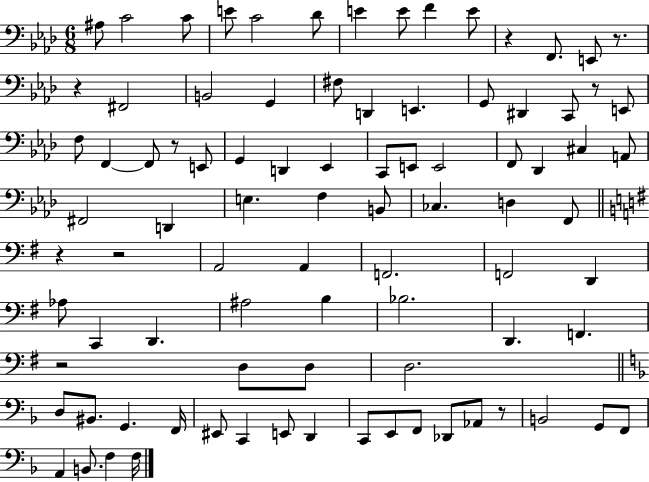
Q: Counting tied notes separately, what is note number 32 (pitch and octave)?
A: E2